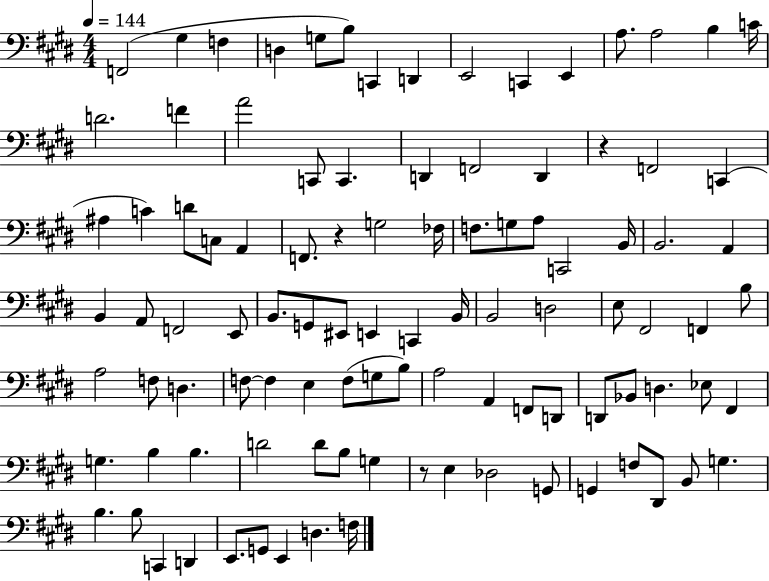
F2/h G#3/q F3/q D3/q G3/e B3/e C2/q D2/q E2/h C2/q E2/q A3/e. A3/h B3/q C4/s D4/h. F4/q A4/h C2/e C2/q. D2/q F2/h D2/q R/q F2/h C2/q A#3/q C4/q D4/e C3/e A2/q F2/e. R/q G3/h Fb3/s F3/e. G3/e A3/e C2/h B2/s B2/h. A2/q B2/q A2/e F2/h E2/e B2/e. G2/e E#2/e E2/q C2/q B2/s B2/h D3/h E3/e F#2/h F2/q B3/e A3/h F3/e D3/q. F3/e F3/q E3/q F3/e G3/e B3/e A3/h A2/q F2/e D2/e D2/e Bb2/e D3/q. Eb3/e F#2/q G3/q. B3/q B3/q. D4/h D4/e B3/e G3/q R/e E3/q Db3/h G2/e G2/q F3/e D#2/e B2/e G3/q. B3/q. B3/e C2/q D2/q E2/e. G2/e E2/q D3/q. F3/s